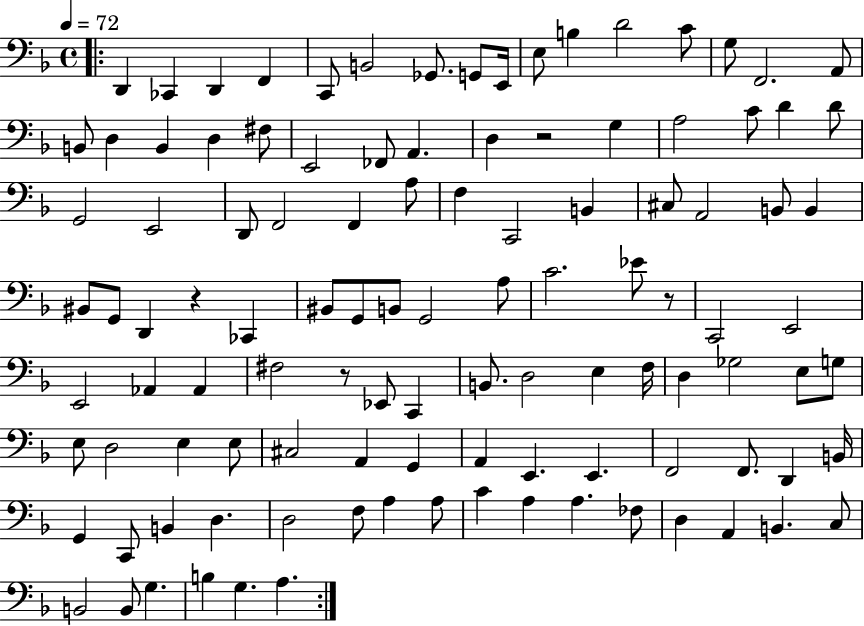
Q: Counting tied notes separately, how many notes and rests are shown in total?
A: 110